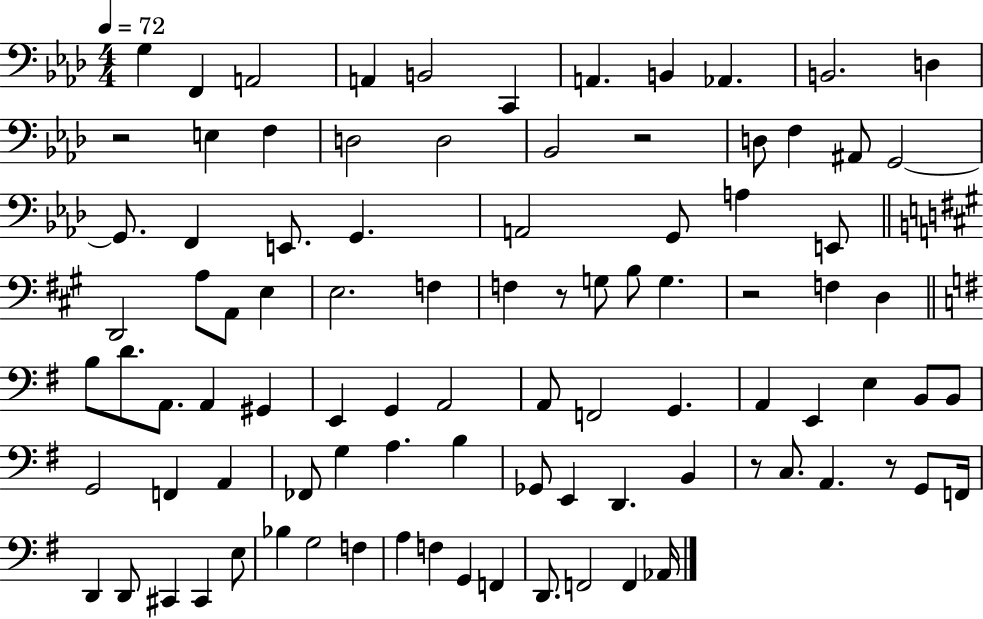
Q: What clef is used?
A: bass